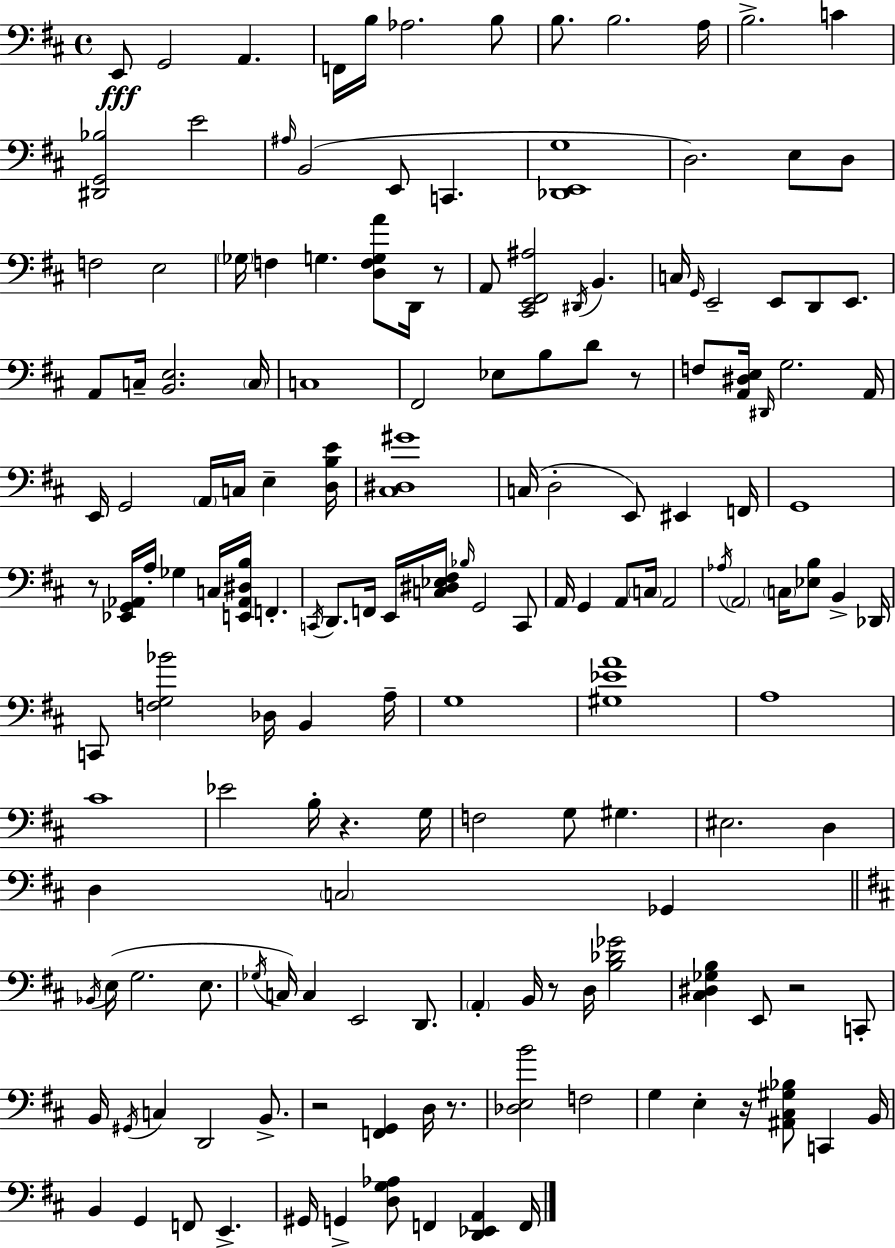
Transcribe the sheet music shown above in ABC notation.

X:1
T:
M:C
L:1/8
K:D clef=bass
!fff!E,, G,,4 A,,3 | =F,,/2 B,/2 _A,6 B, | B,3/2 B,6 A,/2 | !accent!B,6 =C2 |
[^D,,G,,_B,]4 E4 | {^A,/2} (B,,4 E,, =C,,3 | [_D,,E,,G,]8 | D,6) E, D, |
=F,4 E,4 | _G,/2 =F,2 =G,3 [D,=F,=G,A] D,,/2 z | A,, [C,,E,,F,,^A,]4 {/^D,,/2} B,,3 | =C,/2 {G,,/2} !tenuto!E,,4 E,, D,, E,,3/2 |
A,, !tenuto!=C,/2 [B,,E,]6 =C,/2 | =C,8 | F,,4 _E, B, D z | =F, [A,,^D,E,]/2 {^D,,/2} G,6 A,,/2 |
E,,/2 G,,4 A,,/2 =C,/2 !tenuto!E,2 [D,B,E]/2 | [C,^D,^G]8 | (=C,/2 .D,4 E,,) ^E,,2 =F,,/2 | G,,8 |
z [_E,,G,,_A,,]/2 .=A,/2 _G,2 =C,/2 [=E,,_A,,^D,B,]/2 .=F,,3 | {/=C,,/2} D,,3/2 =F,,/2 E,,/2 [=C,^D,_E,^F,]/2 {_B,/2} G,,4 =C,, | A,,/2 G,,2 A,, =C,/2 A,,4 | {/_A,/2} =A,,4 =C,/2 [_E,B,] !accent!B,,2 _D,,/2 |
=C,, [=F,G,_B]4 _D,/2 =B,,2 !tenuto!A,/2 | G,8 | [^G,_EA]8 | A,8 |
C8 | _E4 .B,/2 z3 G,/2 | =F,4 G, ^G,3 | ^E,6 D,2 |
D,2 =C,4 _G,,2 ||
K:D clef=bass
{/_B,,/2} (E,/2 G,6 E,3/2 | {/_G,/2} =C,/2) =C,2 E,,4 D,,3/2 | .A,,2 B,,/2 z D,/2 [B,_D_G]4 | [C,^D,_G,B,]2 E,, z4 .=C,, |
B,,/2 {/^G,,/2} =C,2 D,,4 !accent!B,,3/2 | z4 [=F,,G,,]2 D,/2 z3/2 | [_D,E,B]4 =F,4 | G,2 .E,2 z/2 [^A,,C,^G,_B,] =C,,2 =B,,/2 |
B,,2 G,,2 =F,, !accent!E,,3 | ^G,,/2 !accent!=G,,2 [D,=G,_A,] =F,,2 [D,,_E,,=A,,]2 =F,,/2 |]